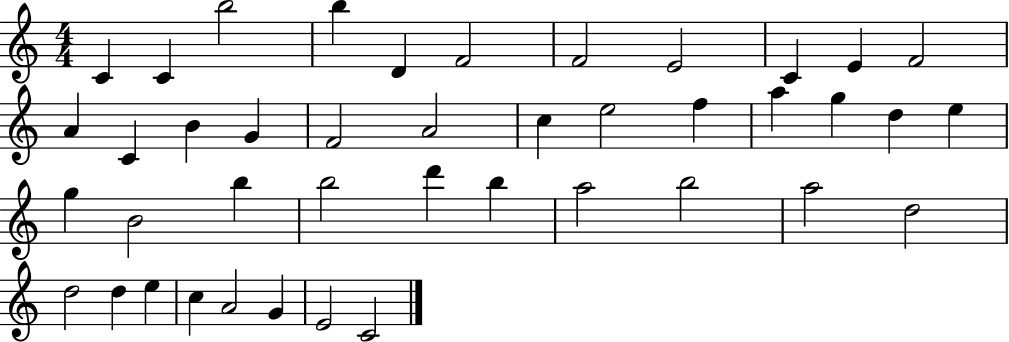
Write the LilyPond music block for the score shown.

{
  \clef treble
  \numericTimeSignature
  \time 4/4
  \key c \major
  c'4 c'4 b''2 | b''4 d'4 f'2 | f'2 e'2 | c'4 e'4 f'2 | \break a'4 c'4 b'4 g'4 | f'2 a'2 | c''4 e''2 f''4 | a''4 g''4 d''4 e''4 | \break g''4 b'2 b''4 | b''2 d'''4 b''4 | a''2 b''2 | a''2 d''2 | \break d''2 d''4 e''4 | c''4 a'2 g'4 | e'2 c'2 | \bar "|."
}